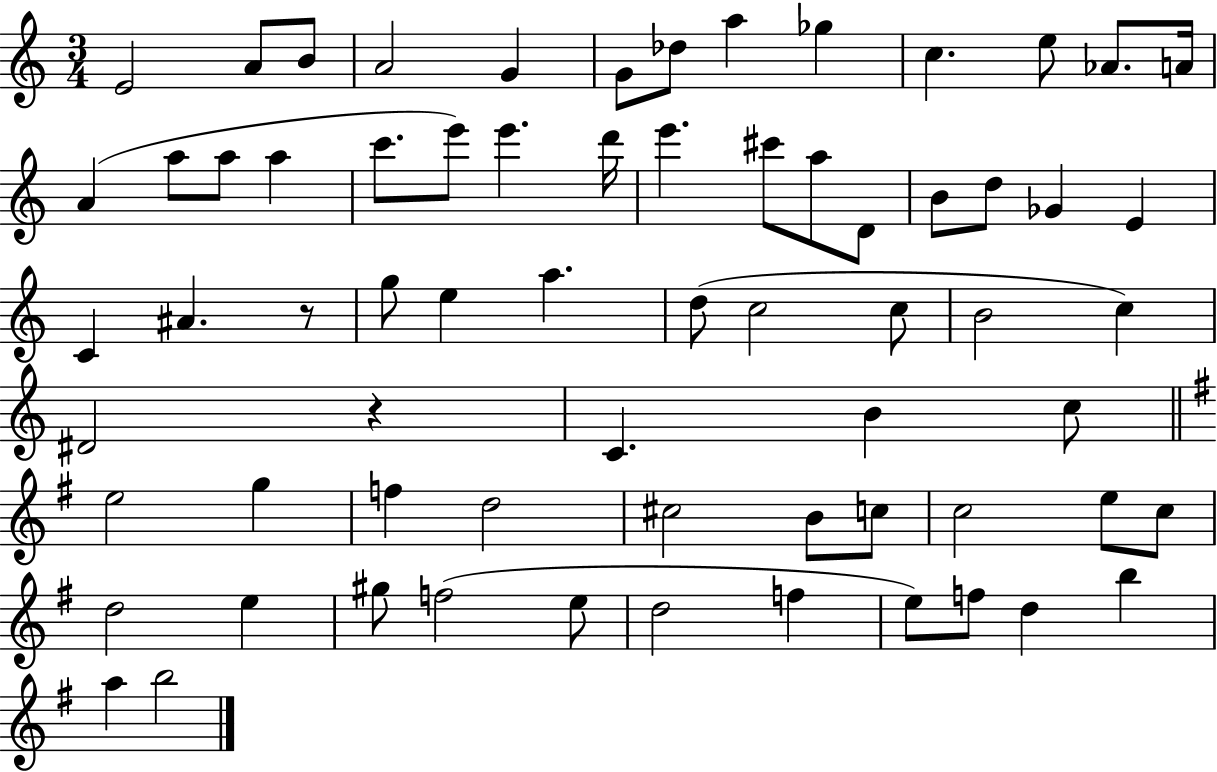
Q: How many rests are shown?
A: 2